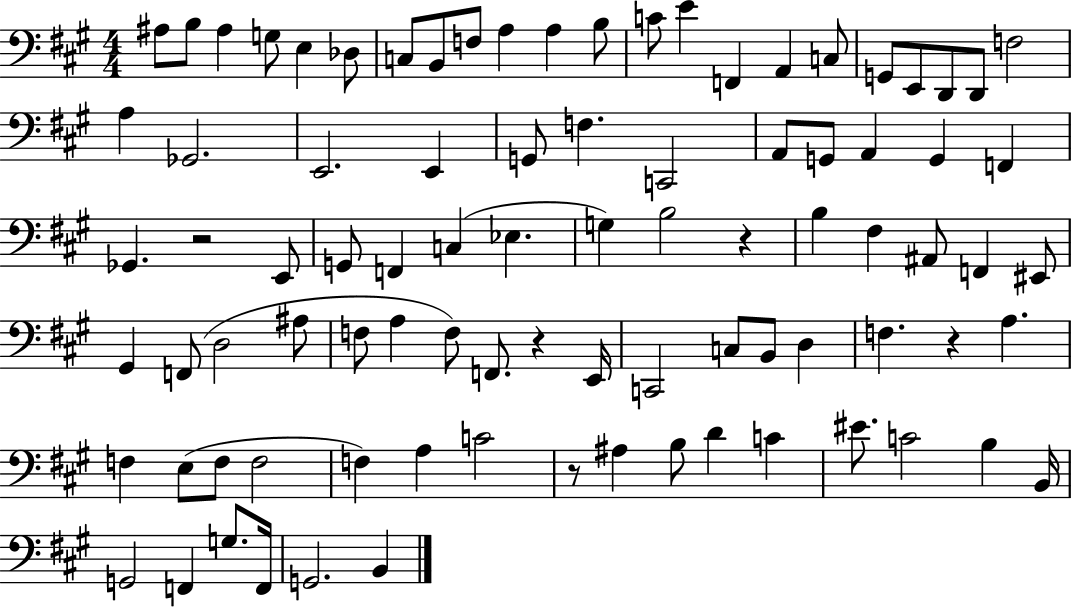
{
  \clef bass
  \numericTimeSignature
  \time 4/4
  \key a \major
  ais8 b8 ais4 g8 e4 des8 | c8 b,8 f8 a4 a4 b8 | c'8 e'4 f,4 a,4 c8 | g,8 e,8 d,8 d,8 f2 | \break a4 ges,2. | e,2. e,4 | g,8 f4. c,2 | a,8 g,8 a,4 g,4 f,4 | \break ges,4. r2 e,8 | g,8 f,4 c4( ees4. | g4) b2 r4 | b4 fis4 ais,8 f,4 eis,8 | \break gis,4 f,8( d2 ais8 | f8 a4 f8) f,8. r4 e,16 | c,2 c8 b,8 d4 | f4. r4 a4. | \break f4 e8( f8 f2 | f4) a4 c'2 | r8 ais4 b8 d'4 c'4 | eis'8. c'2 b4 b,16 | \break g,2 f,4 g8. f,16 | g,2. b,4 | \bar "|."
}